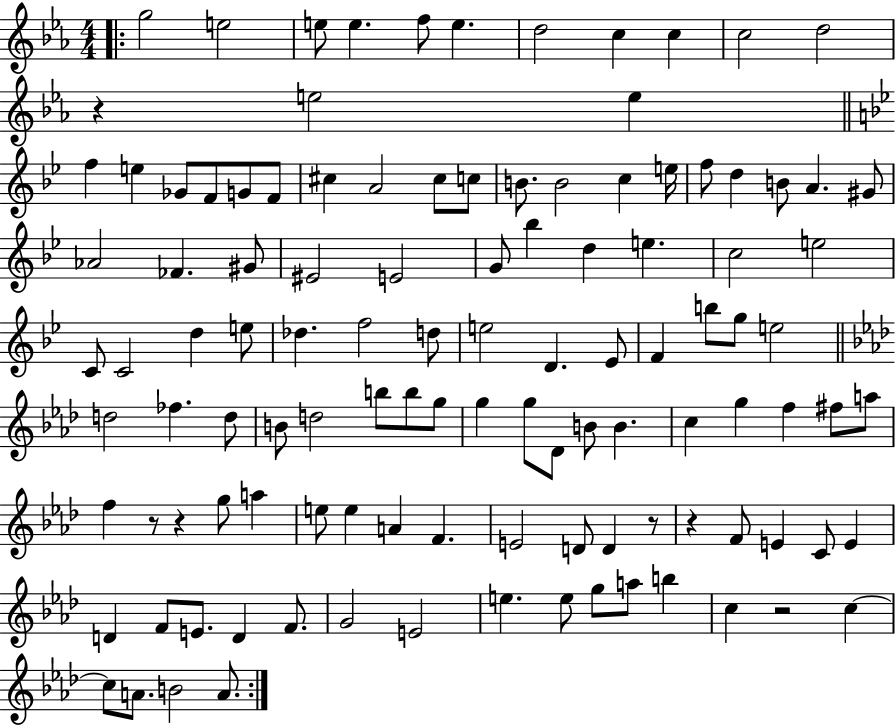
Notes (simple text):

G5/h E5/h E5/e E5/q. F5/e E5/q. D5/h C5/q C5/q C5/h D5/h R/q E5/h E5/q F5/q E5/q Gb4/e F4/e G4/e F4/e C#5/q A4/h C#5/e C5/e B4/e. B4/h C5/q E5/s F5/e D5/q B4/e A4/q. G#4/e Ab4/h Fb4/q. G#4/e E#4/h E4/h G4/e Bb5/q D5/q E5/q. C5/h E5/h C4/e C4/h D5/q E5/e Db5/q. F5/h D5/e E5/h D4/q. Eb4/e F4/q B5/e G5/e E5/h D5/h Fb5/q. D5/e B4/e D5/h B5/e B5/e G5/e G5/q G5/e Db4/e B4/e B4/q. C5/q G5/q F5/q F#5/e A5/e F5/q R/e R/q G5/e A5/q E5/e E5/q A4/q F4/q. E4/h D4/e D4/q R/e R/q F4/e E4/q C4/e E4/q D4/q F4/e E4/e. D4/q F4/e. G4/h E4/h E5/q. E5/e G5/e A5/e B5/q C5/q R/h C5/q C5/e A4/e. B4/h A4/e.